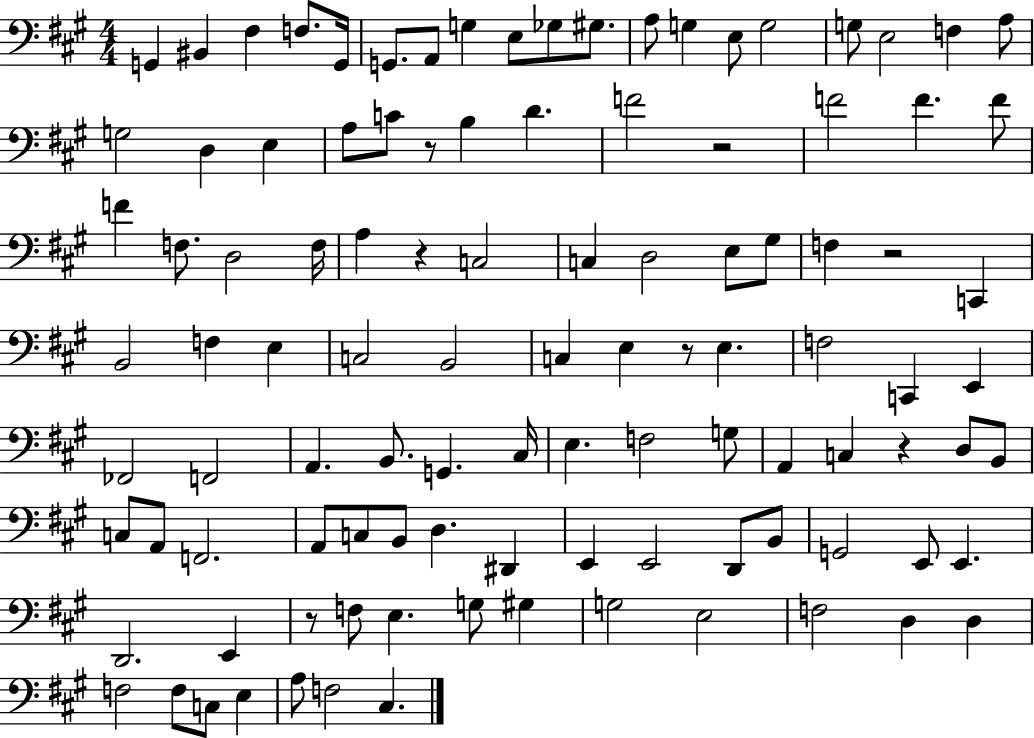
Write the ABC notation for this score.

X:1
T:
M:4/4
L:1/8
K:A clef=bass
=G,,2 ^B,,2 F,2 =F,3/2 =G,,/2 | =G,,3/2 A,, =G,2 E, _G, ^G,3/2 | A, =G,2 E, =G,4 | =G, E,4 =F,2 A, |
=G,4 D,2 E,2 | A, =C z B,2 D3 | =F4 z4 | =F4 =F3 =F |
=F2 =F,3/2 D,4 =F,/2 | A,2 z2 =C,4 | =C,2 D,4 E, G, | =F,2 z4 =C,,2 |
B,,4 =F,2 E,2 | =C,4 B,,4 | =C,2 E,2 z E,3 | =F,4 =C,,2 E,,2 |
_F,,4 =F,,4 | A,,3 B,,3/2 =G,,3 C,/2 | E,3 =F,4 =G, | A,,2 =C,2 z2 D, B,, |
=C, A,, =F,,6 | A,, =C, B,, D,3 ^D,,2 | E,,2 E,,4 D,, B,, | =G,,4 E,, E,,3 |
D,,6 E,,2 | z =F, E,3 =G, ^G,2 | =G,4 E,4 | =F,4 D,2 D,2 |
=F,4 =F, =C, E,2 | A, =F,4 C,3 |]